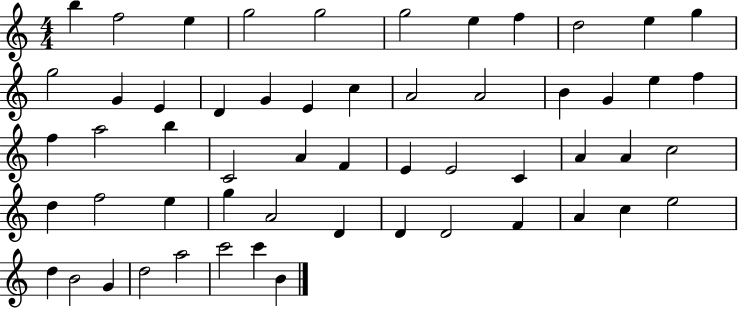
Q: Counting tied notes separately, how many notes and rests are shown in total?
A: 56